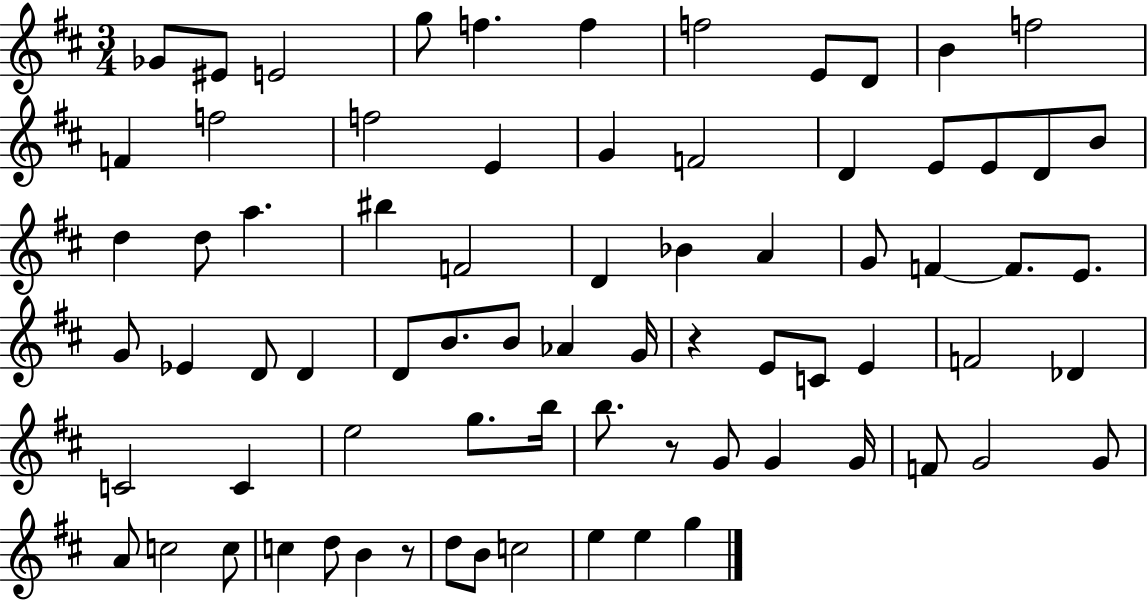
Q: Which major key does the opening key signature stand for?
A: D major